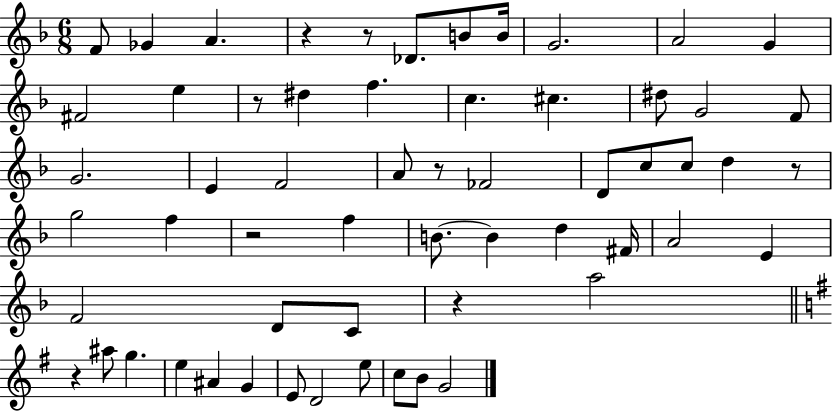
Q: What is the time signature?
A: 6/8